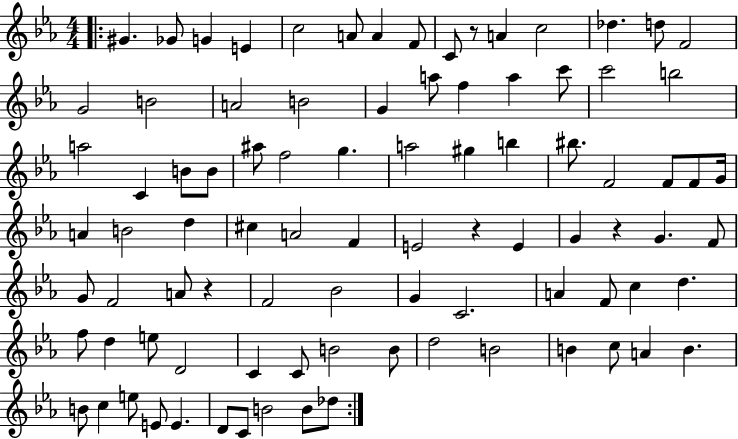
{
  \clef treble
  \numericTimeSignature
  \time 4/4
  \key ees \major
  \repeat volta 2 { \bar ".|:" gis'4. ges'8 g'4 e'4 | c''2 a'8 a'4 f'8 | c'8 r8 a'4 c''2 | des''4. d''8 f'2 | \break g'2 b'2 | a'2 b'2 | g'4 a''8 f''4 a''4 c'''8 | c'''2 b''2 | \break a''2 c'4 b'8 b'8 | ais''8 f''2 g''4. | a''2 gis''4 b''4 | bis''8. f'2 f'8 f'8 g'16 | \break a'4 b'2 d''4 | cis''4 a'2 f'4 | e'2 r4 e'4 | g'4 r4 g'4. f'8 | \break g'8 f'2 a'8 r4 | f'2 bes'2 | g'4 c'2. | a'4 f'8 c''4 d''4. | \break f''8 d''4 e''8 d'2 | c'4 c'8 b'2 b'8 | d''2 b'2 | b'4 c''8 a'4 b'4. | \break b'8 c''4 e''8 e'8 e'4. | d'8 c'8 b'2 b'8 des''8 | }
}